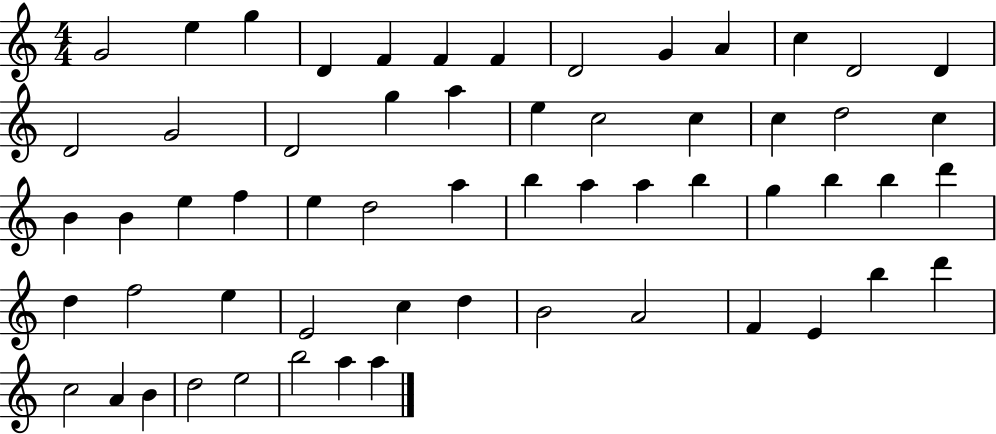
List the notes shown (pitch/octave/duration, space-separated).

G4/h E5/q G5/q D4/q F4/q F4/q F4/q D4/h G4/q A4/q C5/q D4/h D4/q D4/h G4/h D4/h G5/q A5/q E5/q C5/h C5/q C5/q D5/h C5/q B4/q B4/q E5/q F5/q E5/q D5/h A5/q B5/q A5/q A5/q B5/q G5/q B5/q B5/q D6/q D5/q F5/h E5/q E4/h C5/q D5/q B4/h A4/h F4/q E4/q B5/q D6/q C5/h A4/q B4/q D5/h E5/h B5/h A5/q A5/q